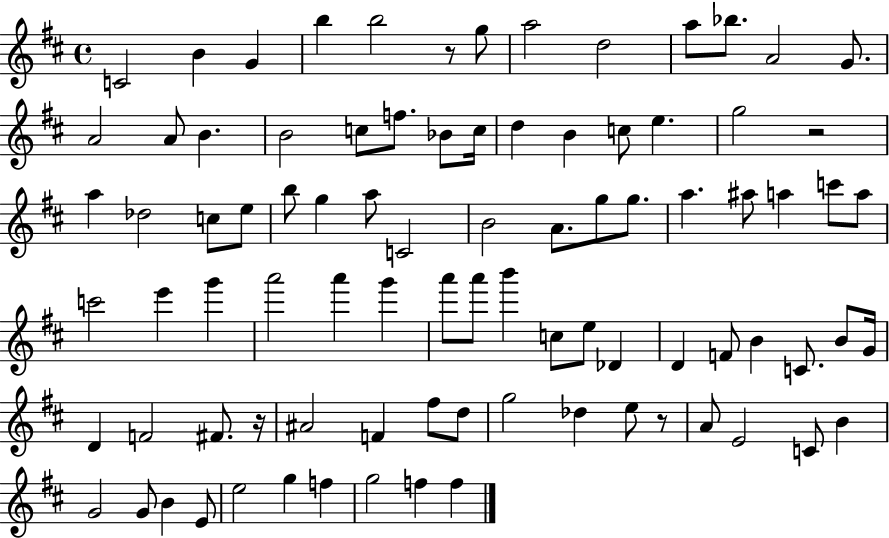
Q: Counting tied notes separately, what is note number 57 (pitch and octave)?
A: B4